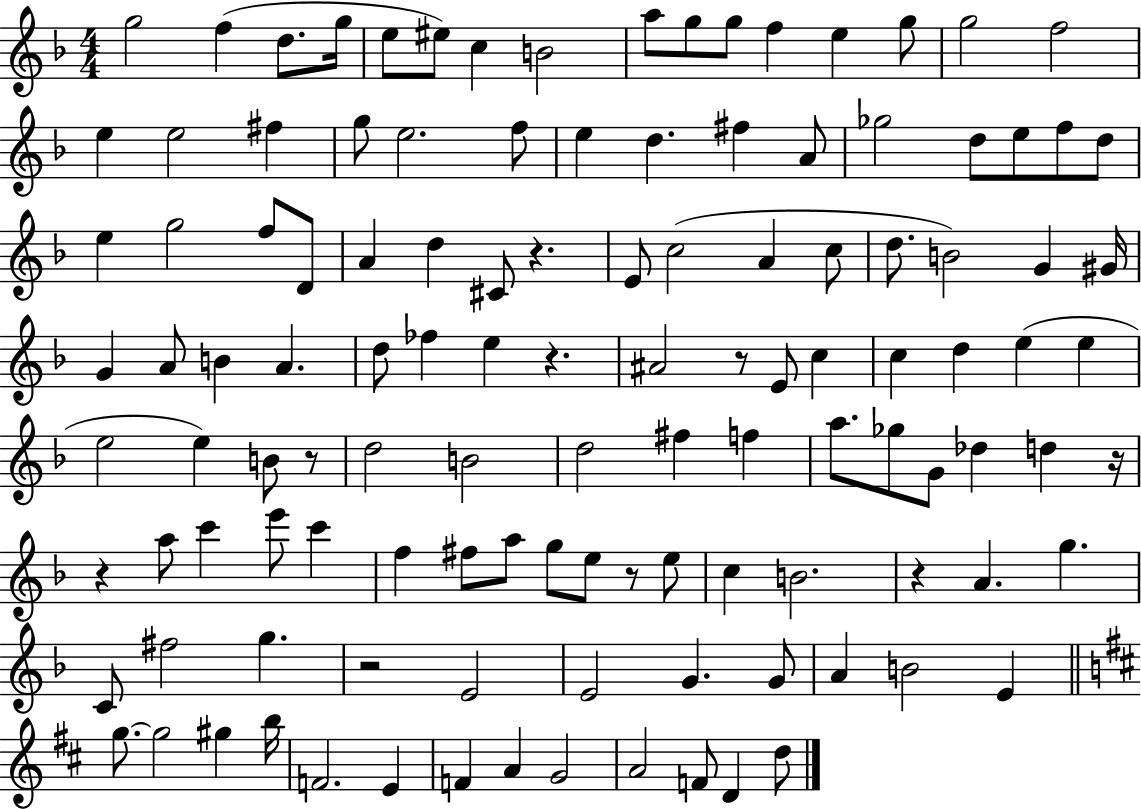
{
  \clef treble
  \numericTimeSignature
  \time 4/4
  \key f \major
  g''2 f''4( d''8. g''16 | e''8 eis''8) c''4 b'2 | a''8 g''8 g''8 f''4 e''4 g''8 | g''2 f''2 | \break e''4 e''2 fis''4 | g''8 e''2. f''8 | e''4 d''4. fis''4 a'8 | ges''2 d''8 e''8 f''8 d''8 | \break e''4 g''2 f''8 d'8 | a'4 d''4 cis'8 r4. | e'8 c''2( a'4 c''8 | d''8. b'2) g'4 gis'16 | \break g'4 a'8 b'4 a'4. | d''8 fes''4 e''4 r4. | ais'2 r8 e'8 c''4 | c''4 d''4 e''4( e''4 | \break e''2 e''4) b'8 r8 | d''2 b'2 | d''2 fis''4 f''4 | a''8. ges''8 g'8 des''4 d''4 r16 | \break r4 a''8 c'''4 e'''8 c'''4 | f''4 fis''8 a''8 g''8 e''8 r8 e''8 | c''4 b'2. | r4 a'4. g''4. | \break c'8 fis''2 g''4. | r2 e'2 | e'2 g'4. g'8 | a'4 b'2 e'4 | \break \bar "||" \break \key d \major g''8.~ g''2 gis''4 b''16 | f'2. e'4 | f'4 a'4 g'2 | a'2 f'8 d'4 d''8 | \break \bar "|."
}